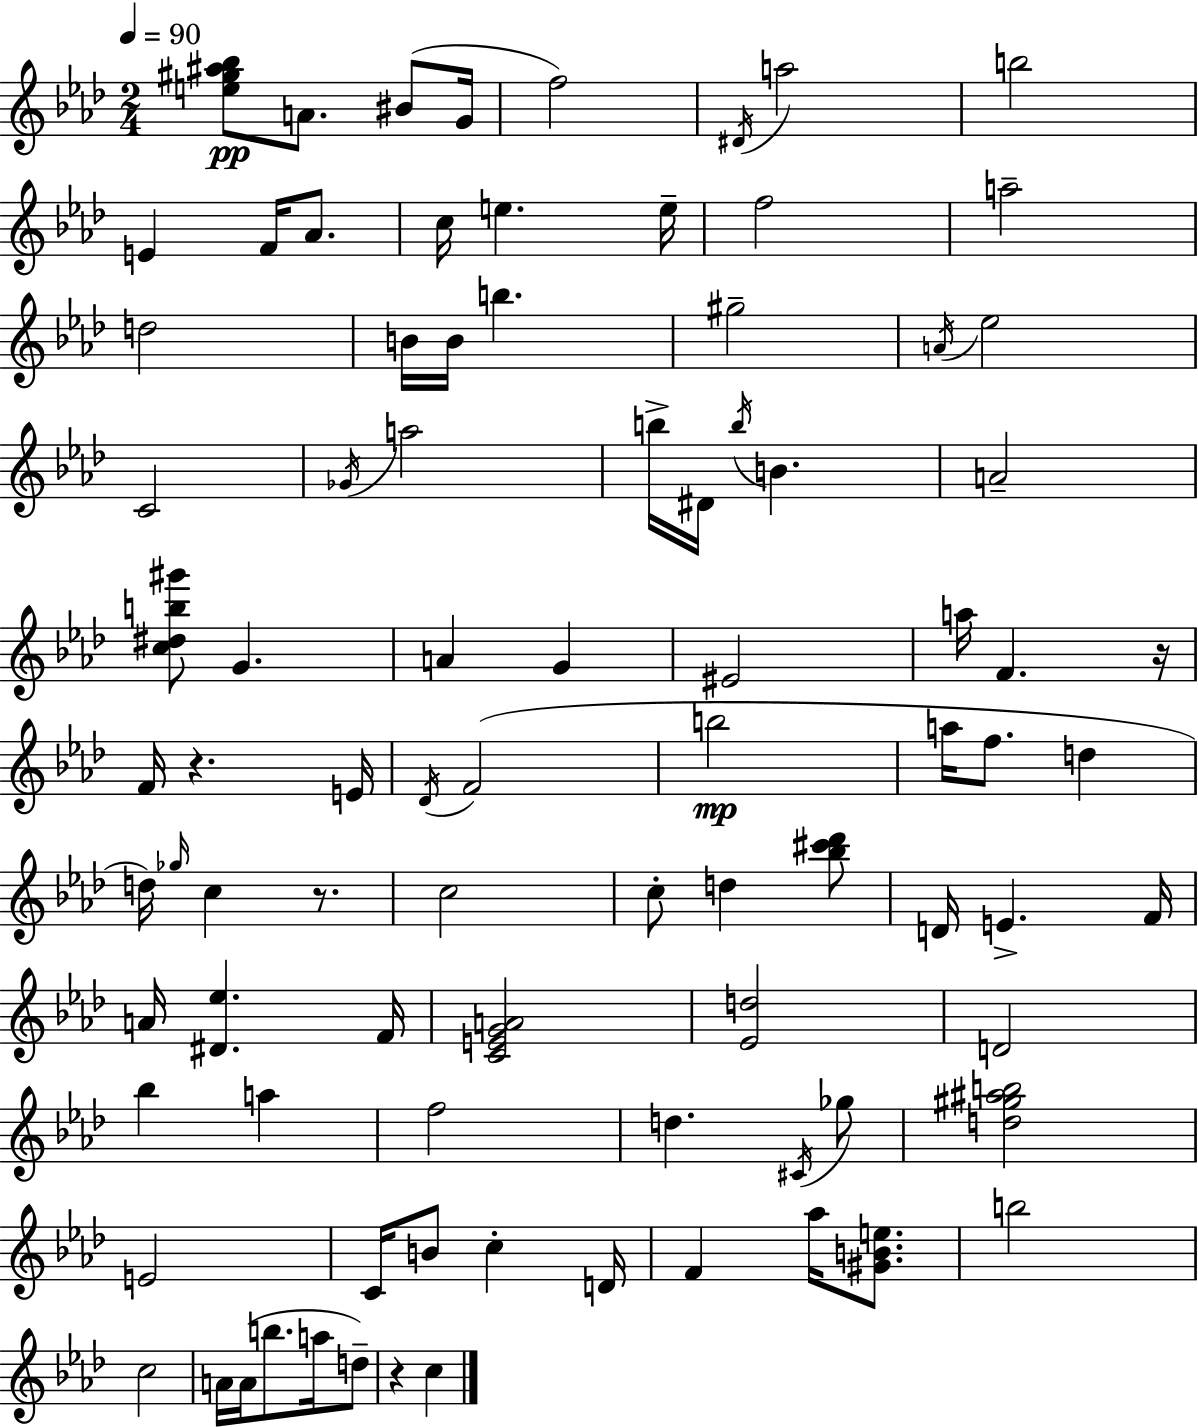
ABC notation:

X:1
T:
M:2/4
L:1/8
Q:1/4=90
K:Fm
!pp![=e^g^ab] =A3/2 (^B =G/2 | f4) | {/^D/2} =a4 | =b4 |
=E2 F/2 A3/2 | c/2 =e3 !tenuto!=e/2 | f4 | !tenuto!=a4 |
=d4 | =B/2 =B/2 =b3 | !tenuto!^g4 | {/=A/2} e4 |
C4 | {/_G/2} =a4 | !accent!=b/2 ^D/2 {/=b/2} =B3 | !tenuto!=A4 |
[c^d=b^g'] =G3 | =A2 G2 | ^E4 | =a/2 F3 z/2 |
F/2 z3 =E/2 | {/D/2} (F4 | !mp!=b4 | =a/2 f3/2 =d2 |
=d/2) {_g/2} c2 z3/2 | c4 | .c =d2 [b^c'_d'] | =D/2 !accent!=E3 F/2 |
=A/2 [^De]3 F/2 | [C=EG=A]4 | [E=d]4 | =D4 |
b2 =a2 | f4 | =d3 {/^C/2} _g | [=d^g^a=b]4 |
=E4 | C/2 =B .c2 =D/2 | F2 a/2 [^G=B=e]3/2 | =b4 |
c4 | =A/2 (=A/2 =b3/2 =a/2 !tenuto!=d) | z2 c2 |]